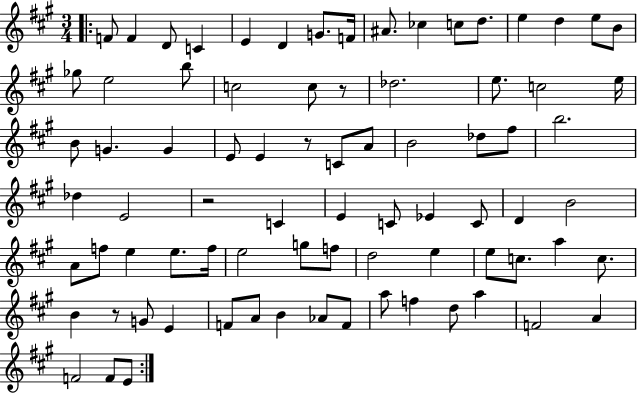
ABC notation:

X:1
T:
M:3/4
L:1/8
K:A
|: =F =F2 D =C2 | E2 D2 =G3/2 =F/2 | ^A3/2 _c2 =c d3/2 | e2 d2 e B |
_g e4 b | =c4 =c z | _d6 | e3/2 =c4 e/2 |
B =G3 =G2 | E E2 z =C A | B4 _d f | b6 |
_d2 E4 | z4 =C2 | E2 =C _E2 =C | D2 B4 |
A =f e2 e3/2 =f/2 | e4 =g =f | d4 e2 | e =c3/2 a2 =c3/2 |
B2 z =G E2 | =F A B2 _A =F | a =f2 d a2 | =F4 A2 |
=F4 =F E :|